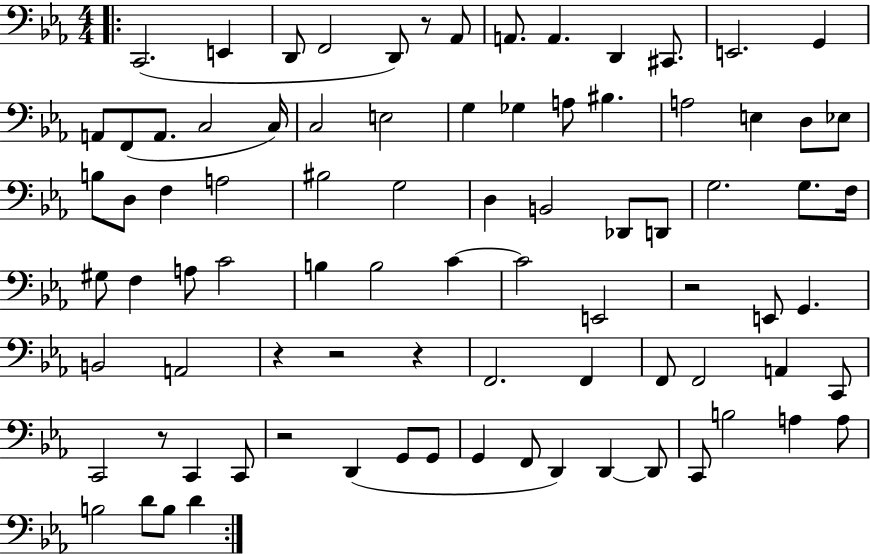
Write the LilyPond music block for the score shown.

{
  \clef bass
  \numericTimeSignature
  \time 4/4
  \key ees \major
  \repeat volta 2 { \bar ".|:" c,2.( e,4 | d,8 f,2 d,8) r8 aes,8 | a,8. a,4. d,4 cis,8. | e,2. g,4 | \break a,8 f,8( a,8. c2 c16) | c2 e2 | g4 ges4 a8 bis4. | a2 e4 d8 ees8 | \break b8 d8 f4 a2 | bis2 g2 | d4 b,2 des,8 d,8 | g2. g8. f16 | \break gis8 f4 a8 c'2 | b4 b2 c'4~ | c'2 e,2 | r2 e,8 g,4. | \break b,2 a,2 | r4 r2 r4 | f,2. f,4 | f,8 f,2 a,4 c,8 | \break c,2 r8 c,4 c,8 | r2 d,4( g,8 g,8 | g,4 f,8 d,4) d,4~ d,8 | c,8 b2 a4 a8 | \break b2 d'8 b8 d'4 | }
}